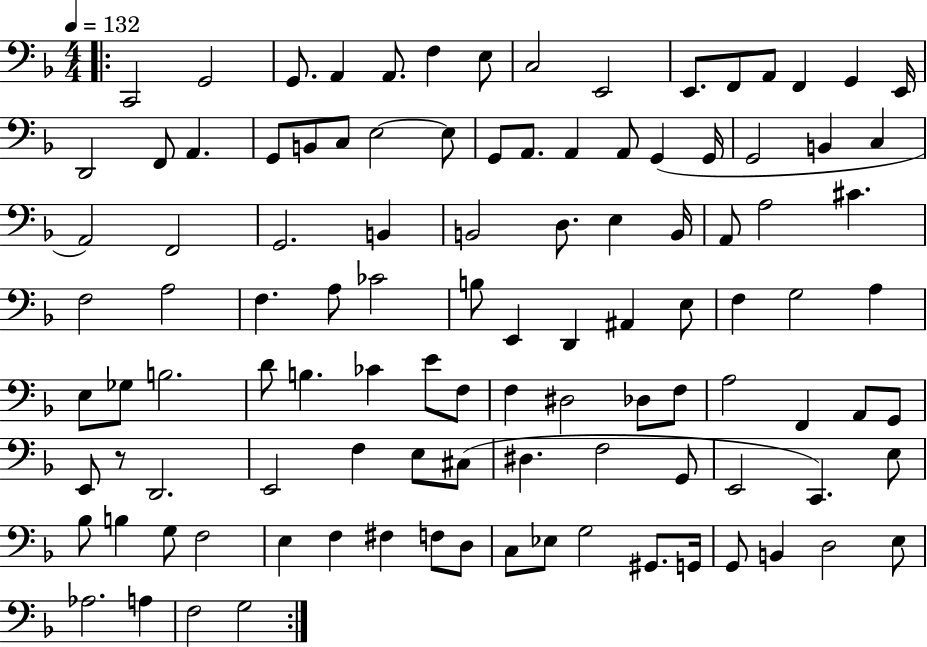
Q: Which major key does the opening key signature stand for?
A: F major